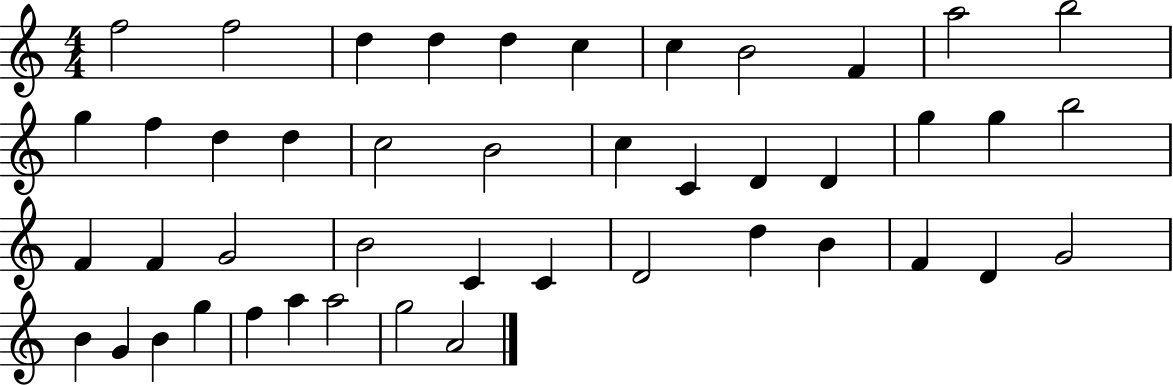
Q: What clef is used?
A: treble